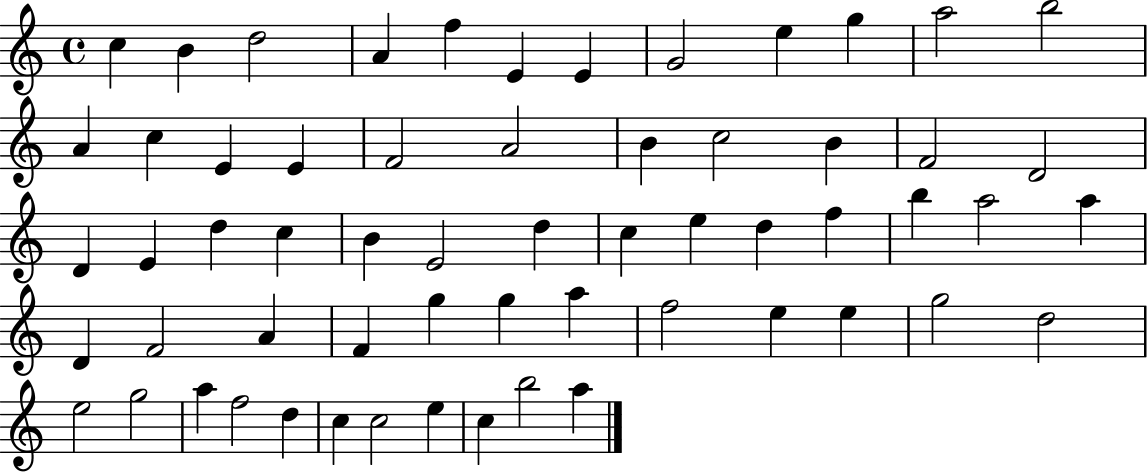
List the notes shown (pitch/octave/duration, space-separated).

C5/q B4/q D5/h A4/q F5/q E4/q E4/q G4/h E5/q G5/q A5/h B5/h A4/q C5/q E4/q E4/q F4/h A4/h B4/q C5/h B4/q F4/h D4/h D4/q E4/q D5/q C5/q B4/q E4/h D5/q C5/q E5/q D5/q F5/q B5/q A5/h A5/q D4/q F4/h A4/q F4/q G5/q G5/q A5/q F5/h E5/q E5/q G5/h D5/h E5/h G5/h A5/q F5/h D5/q C5/q C5/h E5/q C5/q B5/h A5/q